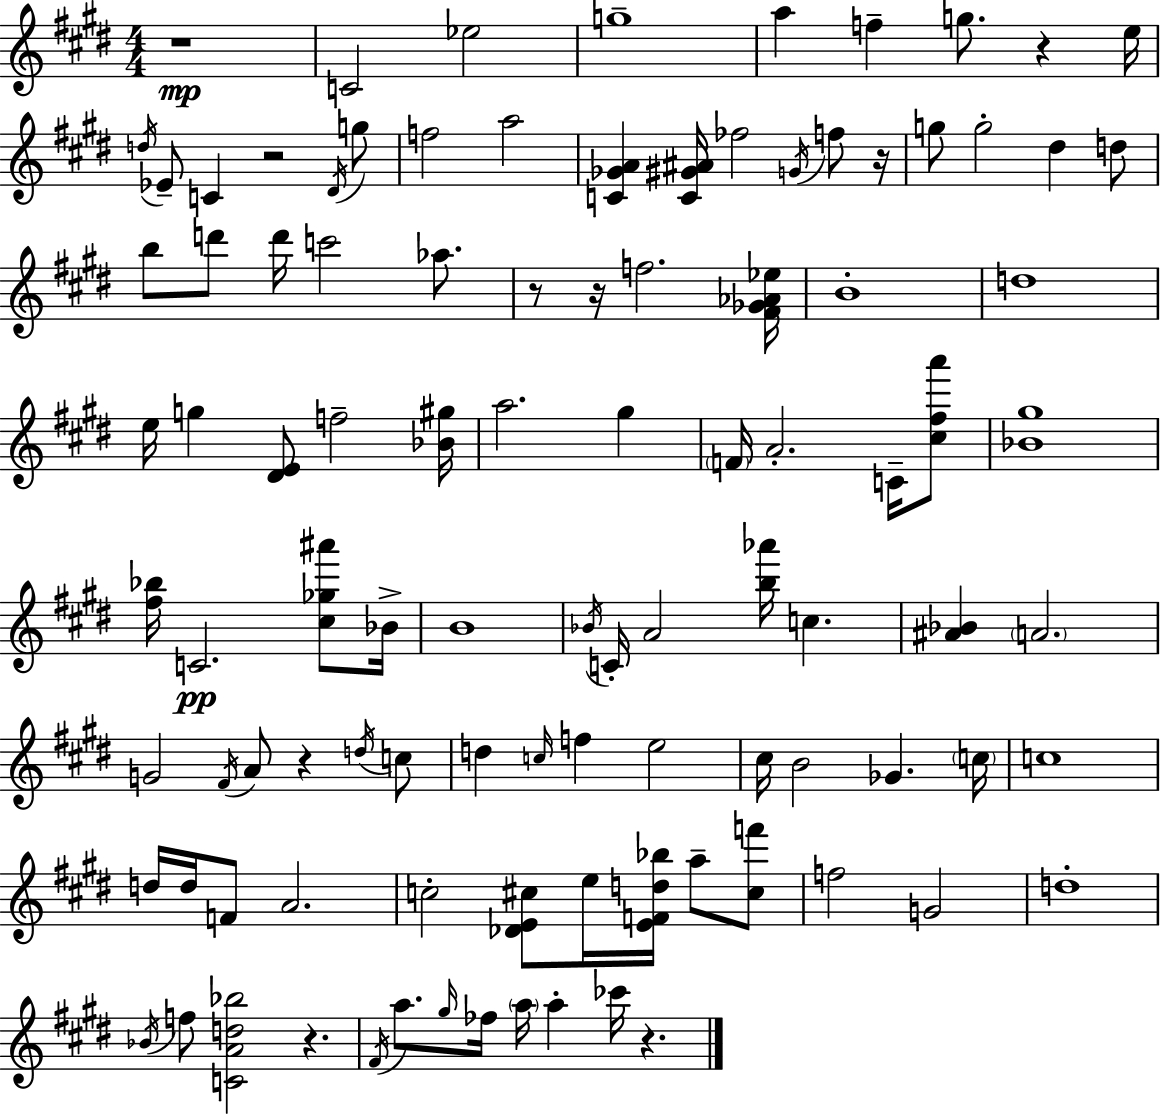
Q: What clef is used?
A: treble